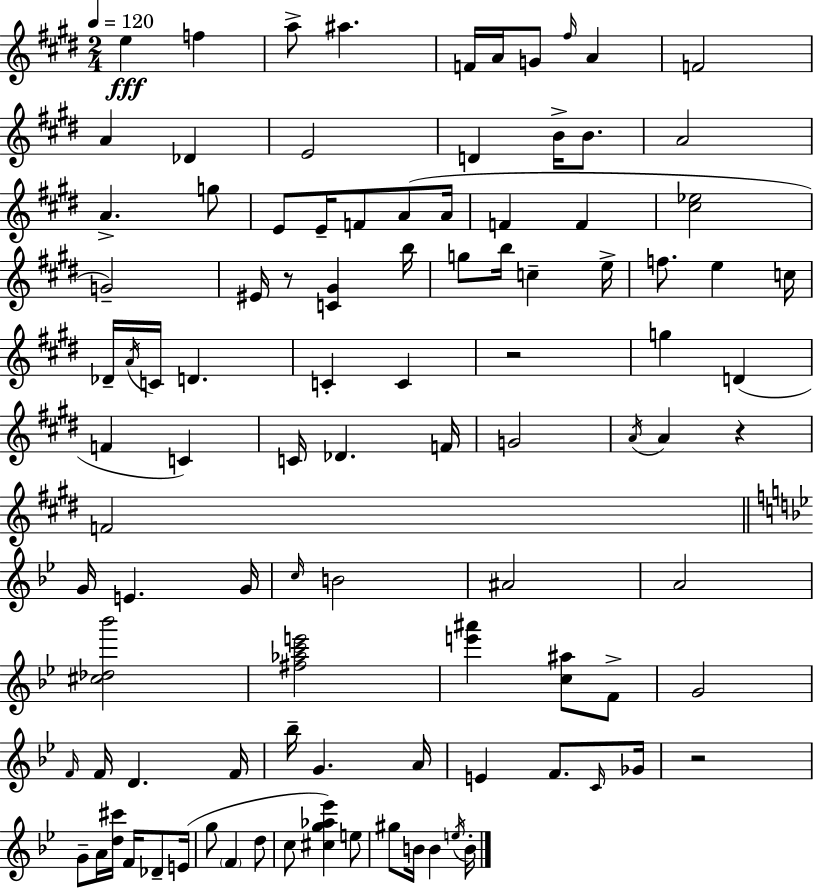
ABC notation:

X:1
T:
M:2/4
L:1/8
Q:1/4=120
K:E
!fff!e2 =f2 | !accent!a ^a3 | =F/2 A/2 =G {^f/2} A2 | =F4 |
A2 _D2 | E4 | =D2 !accent!B/2 B3/2 | A4 |
!accent!A3 =g | E !tenuto!E/2 =F (A A/2 | =F2 =F2 | [c_e]4 |
!tenuto!=G4) | ^E/2 z [=CG]2 b/2 | =g b/2 !tenuto!=c2 !accent!e/2 | =f3/2 e2 =c/2 |
!tenuto!_D/2 {/A/2} =C/2 =D3 | .=C2 =C2 | z4 | =g2 (=D2 |
=F2 =C2) | =C/2 _D3 =F/2 | =G4 | {/A/2} A2 z2 |
=F4 ||
K:Gm
G/2 =E3 G/2 | {c/2} =B4 | ^A4 | A4 |
[^c_db']4 | [^f_ac'=e']4 | [=e'^a']2 [c^a] !accent!F | G4 |
{F/2} F/2 D3 F/2 | !tenuto!b/2 G3 A/2 | =E2 F3/2 {C/2} _G/2 | z4 |
!tenuto!G A/2 [d^c']/2 F/2 !tenuto!_D (=E/2 | g F2 d | c [^cg_ae']2) =e | ^g =B/2 =B2 {/=e/2} .=B/2 |]